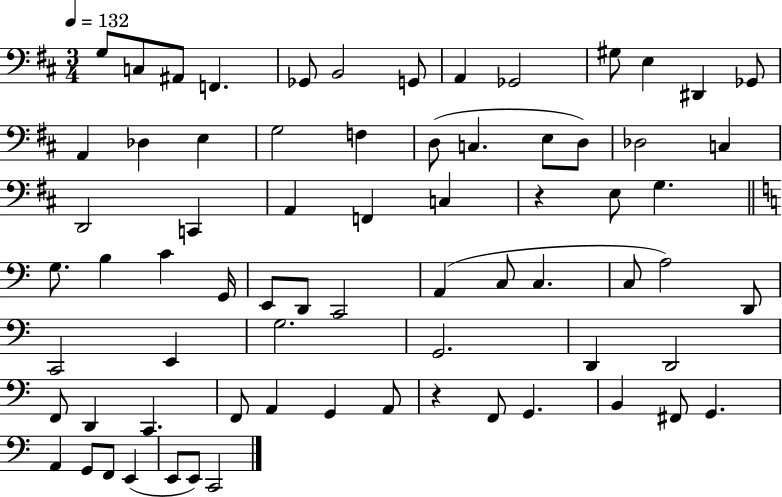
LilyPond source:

{
  \clef bass
  \numericTimeSignature
  \time 3/4
  \key d \major
  \tempo 4 = 132
  g8 c8 ais,8 f,4. | ges,8 b,2 g,8 | a,4 ges,2 | gis8 e4 dis,4 ges,8 | \break a,4 des4 e4 | g2 f4 | d8( c4. e8 d8) | des2 c4 | \break d,2 c,4 | a,4 f,4 c4 | r4 e8 g4. | \bar "||" \break \key c \major g8. b4 c'4 g,16 | e,8 d,8 c,2 | a,4( c8 c4. | c8 a2) d,8 | \break c,2 e,4 | g2. | g,2. | d,4 d,2 | \break f,8 d,4 c,4. | f,8 a,4 g,4 a,8 | r4 f,8 g,4. | b,4 fis,8 g,4. | \break a,4 g,8 f,8 e,4( | e,8 e,8) c,2 | \bar "|."
}